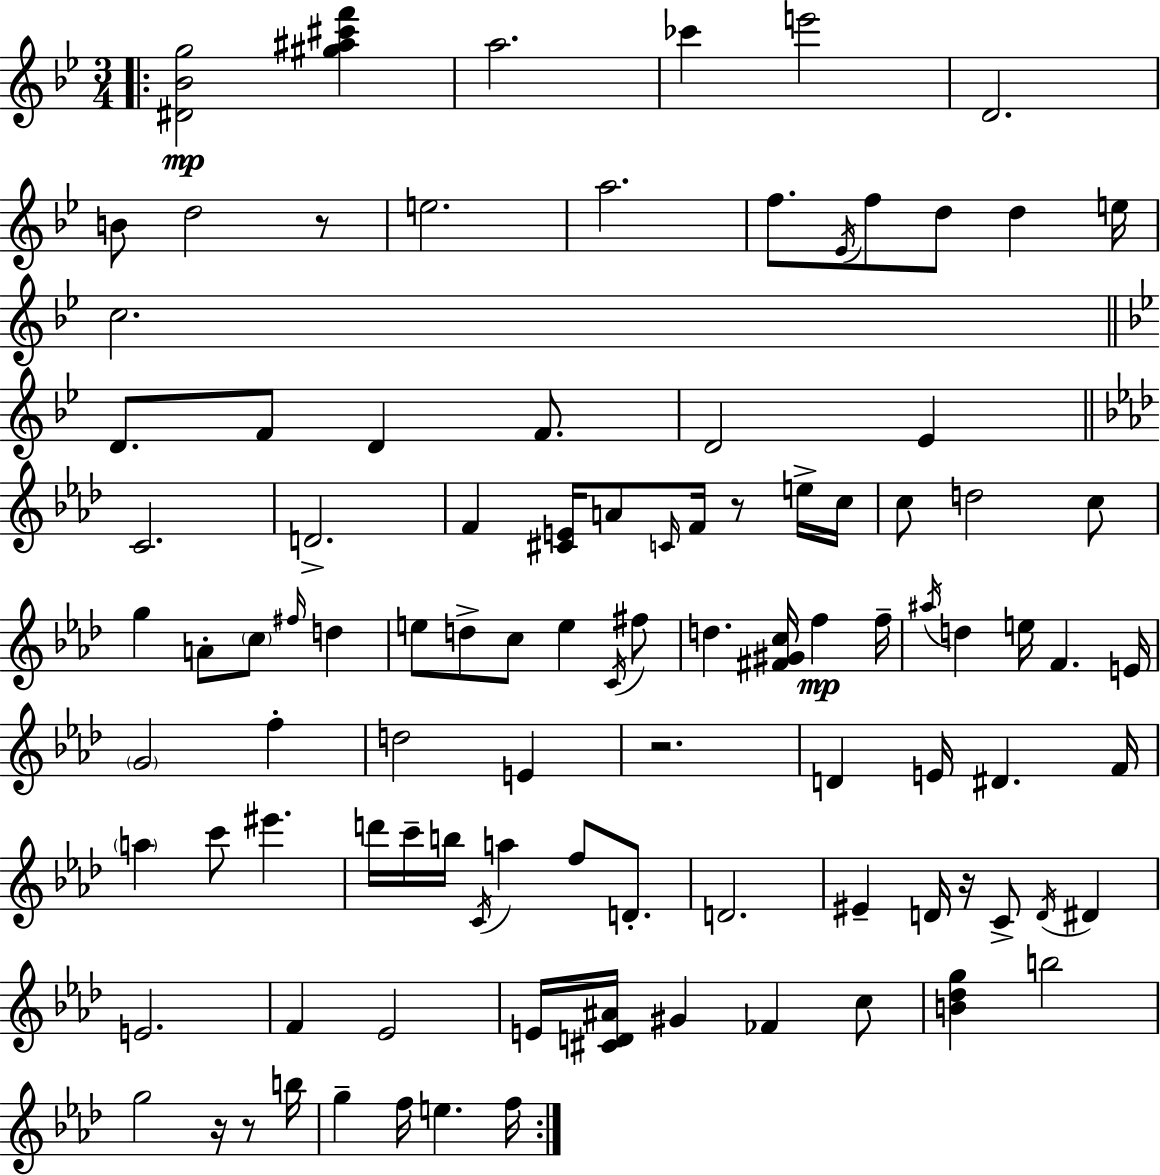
[D#4,Bb4,G5]/h [G#5,A#5,C#6,F6]/q A5/h. Cb6/q E6/h D4/h. B4/e D5/h R/e E5/h. A5/h. F5/e. {Eb4/s} F5/e D5/e D5/q E5/s C5/h. D4/e. F4/e D4/q F4/e. D4/h Eb4/q C4/h. D4/h. F4/q [C#4,E4]/s A4/e {C4/s} F4/s R/e E5/s C5/s C5/e D5/h C5/e G5/q A4/e C5/e {F#5/s} D5/q E5/e D5/e C5/e E5/q {C4/s} F#5/e D5/q. [F#4,G#4,C5]/s F5/q F5/s {A#5/s} D5/q E5/s F4/q. E4/s G4/h F5/q D5/h E4/q R/h. D4/q E4/s D#4/q. F4/s A5/q C6/e E#6/q. D6/s C6/s B5/s {C4/s} A5/q F5/e D4/e. D4/h. E#4/q D4/s R/s C4/e {D4/s} D#4/q E4/h. F4/q Eb4/h E4/s [C#4,D4,A#4]/s G#4/q Fb4/q C5/e [B4,Db5,G5]/q B5/h G5/h R/s R/e B5/s G5/q F5/s E5/q. F5/s